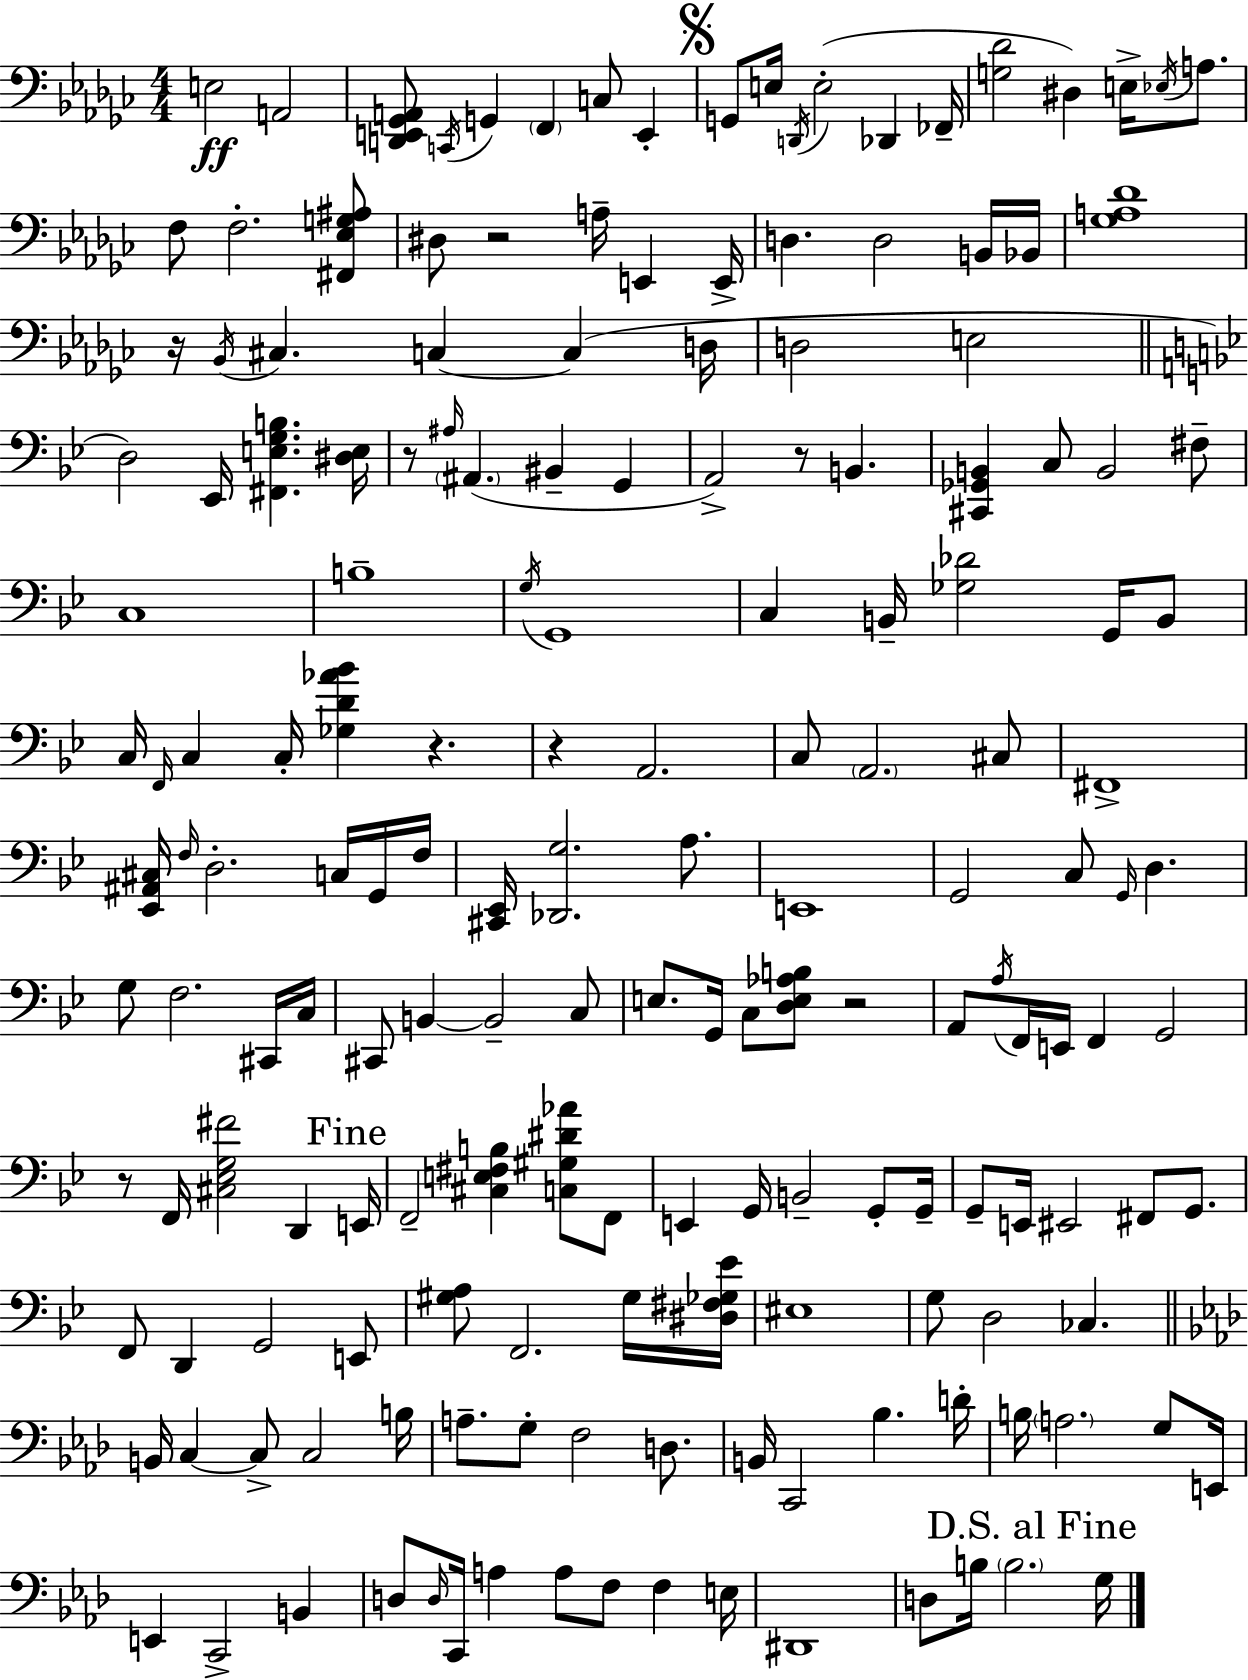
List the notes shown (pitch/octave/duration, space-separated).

E3/h A2/h [D2,E2,Gb2,A2]/e {C2/s} G2/q F2/q C3/e E2/q G2/e E3/s {D2/s} E3/h Db2/q Fb2/s [G3,Db4]/h D#3/q E3/s {Eb3/s} A3/e. F3/e F3/h. [F#2,Eb3,G3,A#3]/e D#3/e R/h A3/s E2/q E2/s D3/q. D3/h B2/s Bb2/s [Gb3,A3,Db4]/w R/s {Bb2/s} C#3/q. C3/q C3/q D3/s D3/h E3/h D3/h Eb2/s [F#2,E3,G3,B3]/q. [D#3,E3]/s R/e {A#3/s} A#2/q. B#2/q G2/q A2/h R/e B2/q. [C#2,Gb2,B2]/q C3/e B2/h F#3/e C3/w B3/w {G3/s} G2/w C3/q B2/s [Gb3,Db4]/h G2/s B2/e C3/s {F2/s} C3/q C3/s [Gb3,D4,Ab4,Bb4]/q R/q. R/q A2/h. C3/e A2/h. C#3/e F#2/w [Eb2,A#2,C#3]/s {F3/s} D3/h. C3/s G2/s F3/s [C#2,Eb2]/s [Db2,G3]/h. A3/e. E2/w G2/h C3/e {G2/s} D3/q. G3/e F3/h. C#2/s C3/s C#2/e B2/q B2/h C3/e E3/e. G2/s C3/e [D3,E3,Ab3,B3]/e R/h A2/e {A3/s} F2/s E2/s F2/q G2/h R/e F2/s [C#3,Eb3,G3,F#4]/h D2/q E2/s F2/h [C#3,E3,F#3,B3]/q [C3,G#3,D#4,Ab4]/e F2/e E2/q G2/s B2/h G2/e G2/s G2/e E2/s E#2/h F#2/e G2/e. F2/e D2/q G2/h E2/e [G#3,A3]/e F2/h. G#3/s [D#3,F#3,Gb3,Eb4]/s E#3/w G3/e D3/h Cb3/q. B2/s C3/q C3/e C3/h B3/s A3/e. G3/e F3/h D3/e. B2/s C2/h Bb3/q. D4/s B3/s A3/h. G3/e E2/s E2/q C2/h B2/q D3/e {D3/s} C2/s A3/q A3/e F3/e F3/q E3/s D#2/w D3/e B3/s B3/h. G3/s